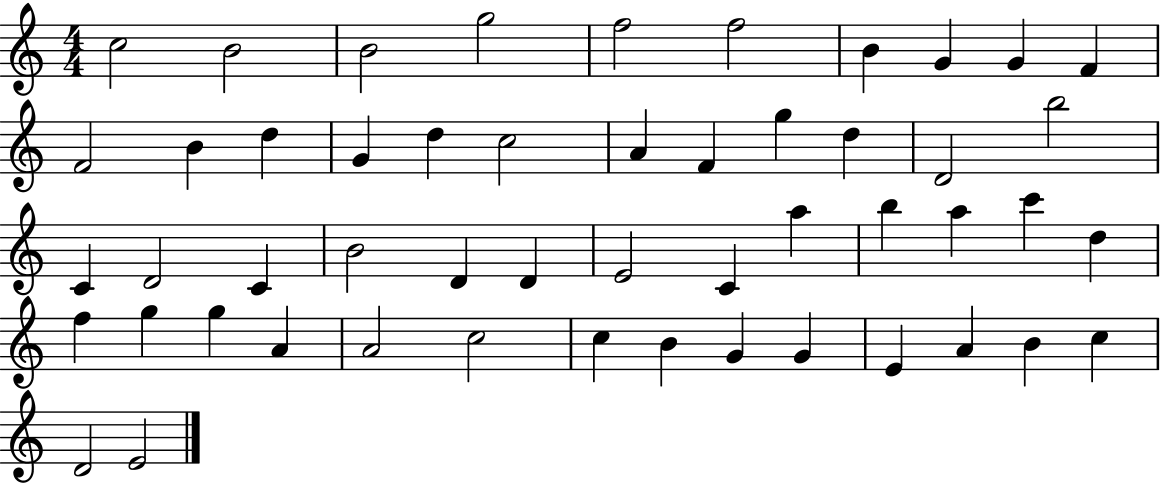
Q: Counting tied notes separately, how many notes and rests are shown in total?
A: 51